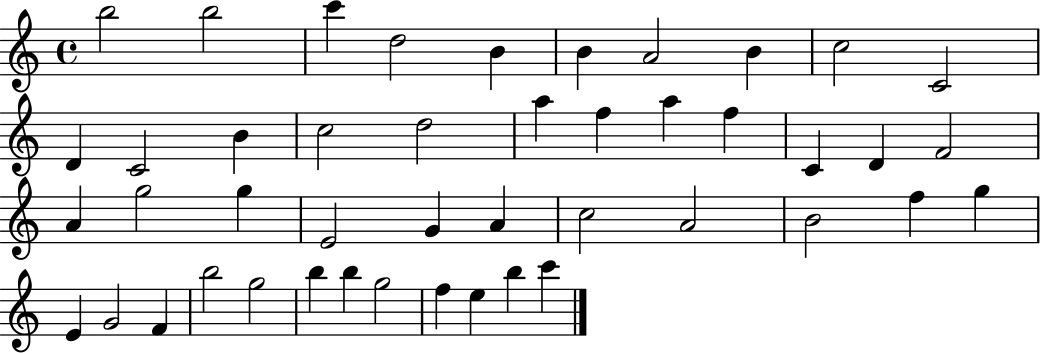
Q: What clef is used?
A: treble